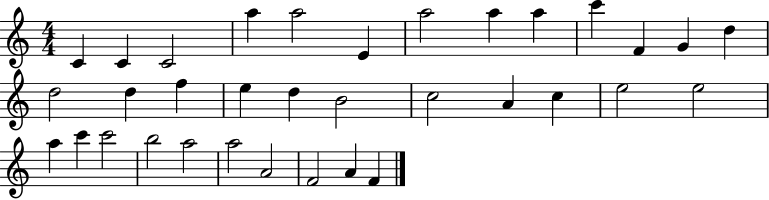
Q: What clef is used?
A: treble